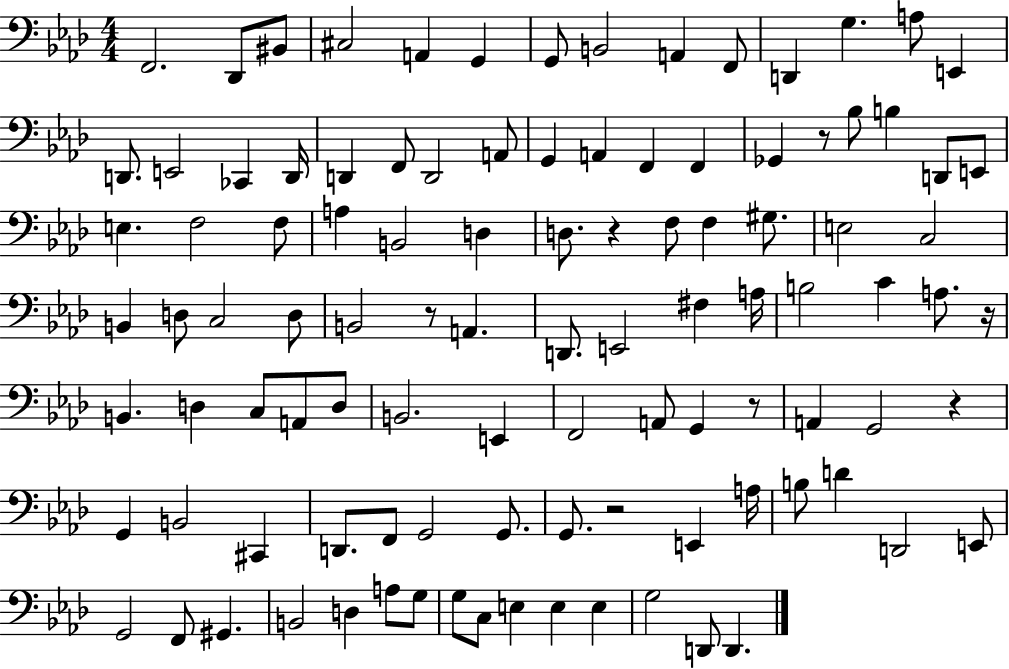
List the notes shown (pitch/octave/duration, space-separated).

F2/h. Db2/e B#2/e C#3/h A2/q G2/q G2/e B2/h A2/q F2/e D2/q G3/q. A3/e E2/q D2/e. E2/h Cb2/q D2/s D2/q F2/e D2/h A2/e G2/q A2/q F2/q F2/q Gb2/q R/e Bb3/e B3/q D2/e E2/e E3/q. F3/h F3/e A3/q B2/h D3/q D3/e. R/q F3/e F3/q G#3/e. E3/h C3/h B2/q D3/e C3/h D3/e B2/h R/e A2/q. D2/e. E2/h F#3/q A3/s B3/h C4/q A3/e. R/s B2/q. D3/q C3/e A2/e D3/e B2/h. E2/q F2/h A2/e G2/q R/e A2/q G2/h R/q G2/q B2/h C#2/q D2/e. F2/e G2/h G2/e. G2/e. R/h E2/q A3/s B3/e D4/q D2/h E2/e G2/h F2/e G#2/q. B2/h D3/q A3/e G3/e G3/e C3/e E3/q E3/q E3/q G3/h D2/e D2/q.